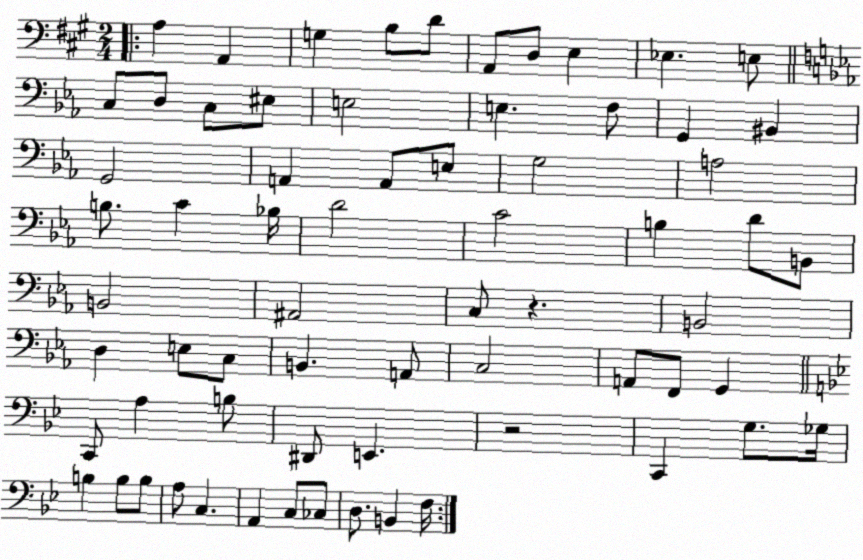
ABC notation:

X:1
T:
M:2/4
L:1/8
K:A clef=bass
|: A,2 A,,2 | =G,2 B, D | A,, D, E,2 | _E,3 =E, ||
K:Eb clef=bass
C, D, C, ^E, | =E,4 | =E,3 F, | G,,2 ^B,,2 |
G,,4 | =A,,2 =A,, =E, | G,4 | =A,4 |
=B,3/2 C2 _B,/2 | D4 | C4 | =B,2 D =B,, |
=B,,4 | ^A,,4 | C, z3 | =B,,4 |
D,2 =E, C, | =B,,3 =A,, | C,4 | =A,, F,, G,,2 ||
K:Bb clef=bass
C,, A,2 =B, | ^D,, =E,,3 | z4 | C,,2 G,3/2 _G,/2 |
=B,2 =B, =B, | A, C,3 | A,,2 C, _C, | D,3/2 =B,,2 F,/2 :|